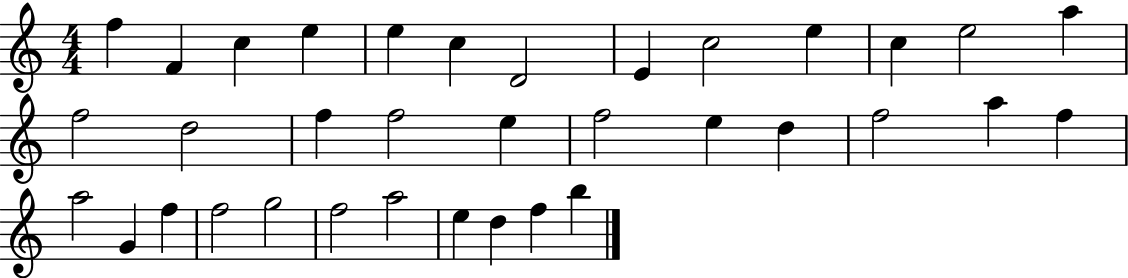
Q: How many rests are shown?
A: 0